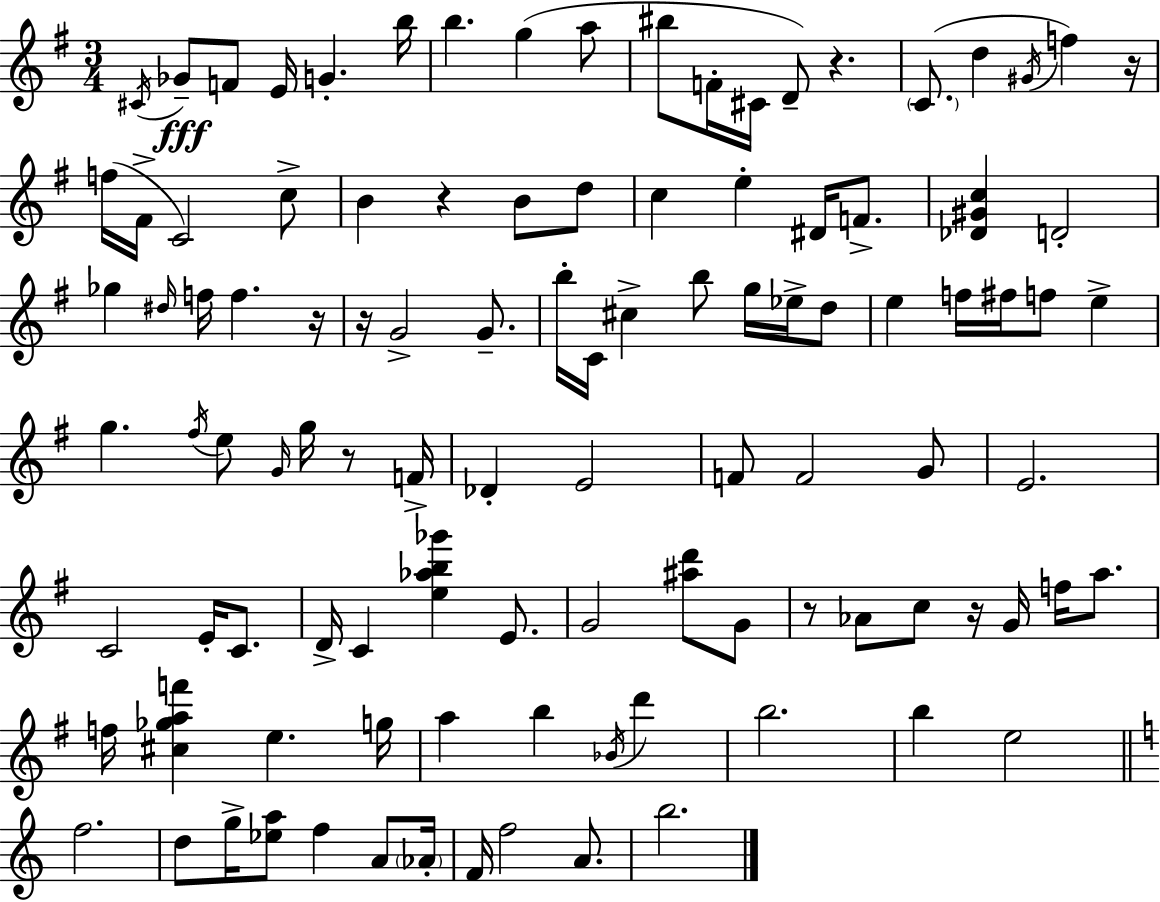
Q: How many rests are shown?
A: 8